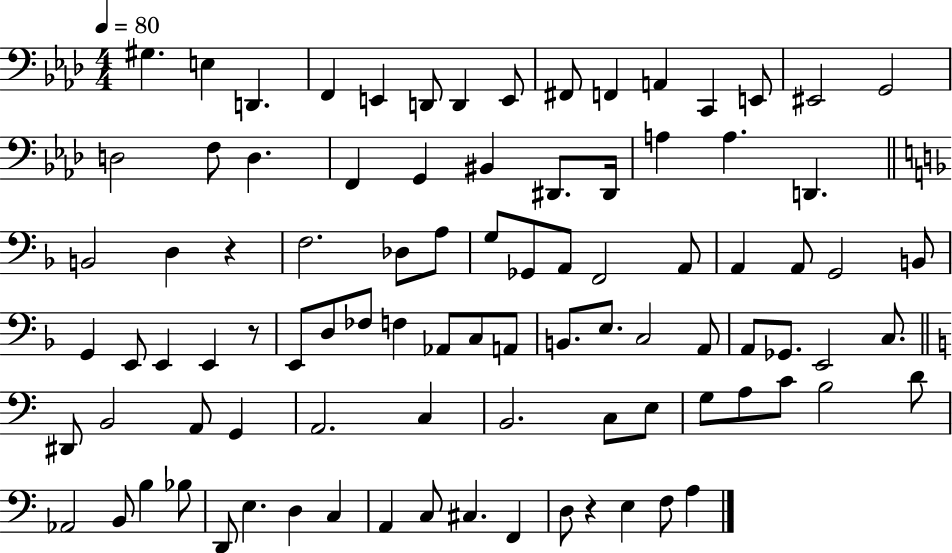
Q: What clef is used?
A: bass